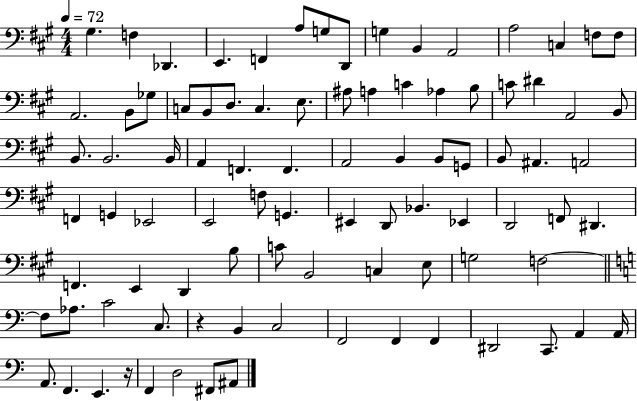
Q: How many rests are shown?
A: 2